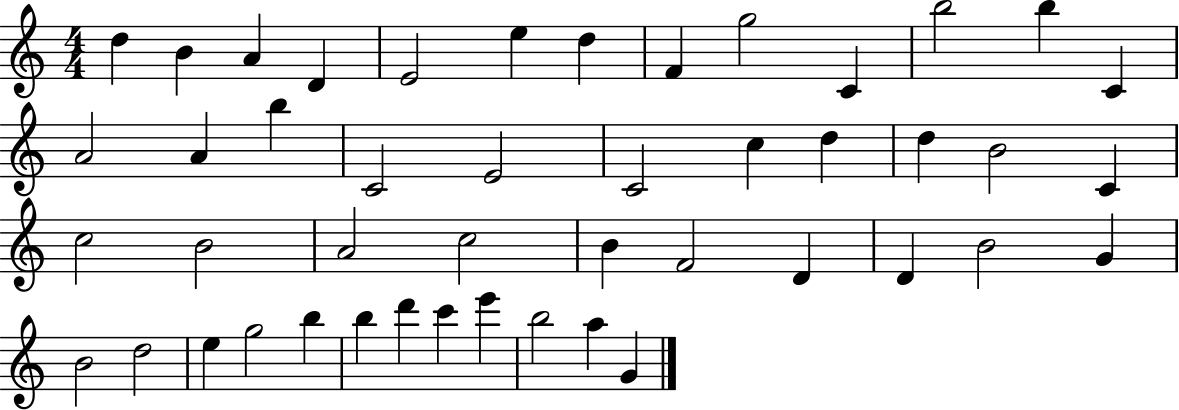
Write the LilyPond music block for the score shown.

{
  \clef treble
  \numericTimeSignature
  \time 4/4
  \key c \major
  d''4 b'4 a'4 d'4 | e'2 e''4 d''4 | f'4 g''2 c'4 | b''2 b''4 c'4 | \break a'2 a'4 b''4 | c'2 e'2 | c'2 c''4 d''4 | d''4 b'2 c'4 | \break c''2 b'2 | a'2 c''2 | b'4 f'2 d'4 | d'4 b'2 g'4 | \break b'2 d''2 | e''4 g''2 b''4 | b''4 d'''4 c'''4 e'''4 | b''2 a''4 g'4 | \break \bar "|."
}